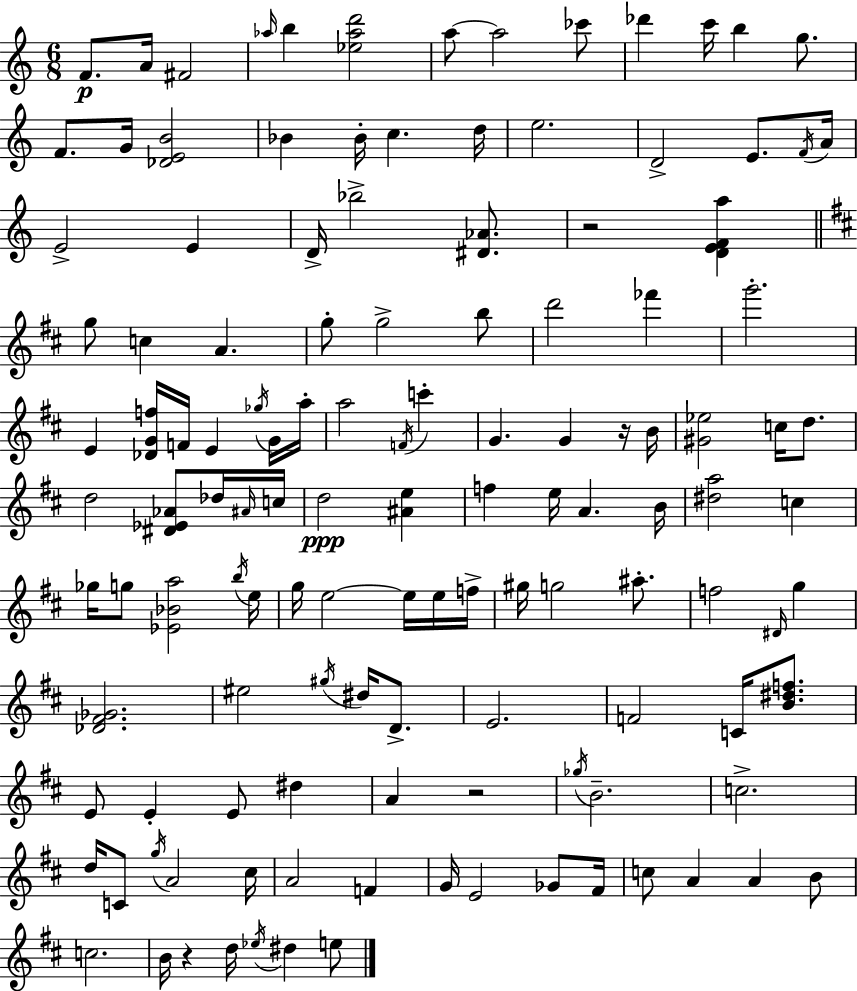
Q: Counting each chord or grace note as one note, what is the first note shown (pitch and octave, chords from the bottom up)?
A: F4